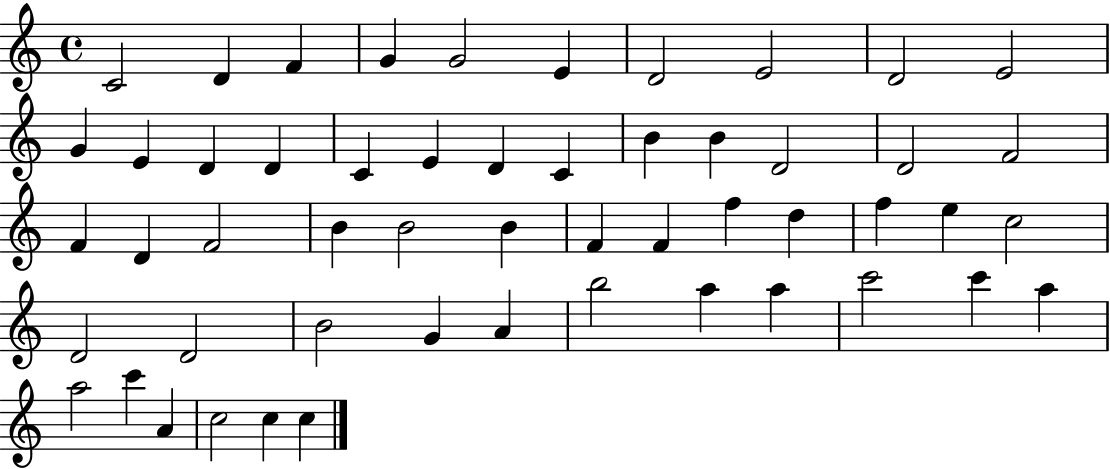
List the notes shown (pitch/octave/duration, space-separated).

C4/h D4/q F4/q G4/q G4/h E4/q D4/h E4/h D4/h E4/h G4/q E4/q D4/q D4/q C4/q E4/q D4/q C4/q B4/q B4/q D4/h D4/h F4/h F4/q D4/q F4/h B4/q B4/h B4/q F4/q F4/q F5/q D5/q F5/q E5/q C5/h D4/h D4/h B4/h G4/q A4/q B5/h A5/q A5/q C6/h C6/q A5/q A5/h C6/q A4/q C5/h C5/q C5/q